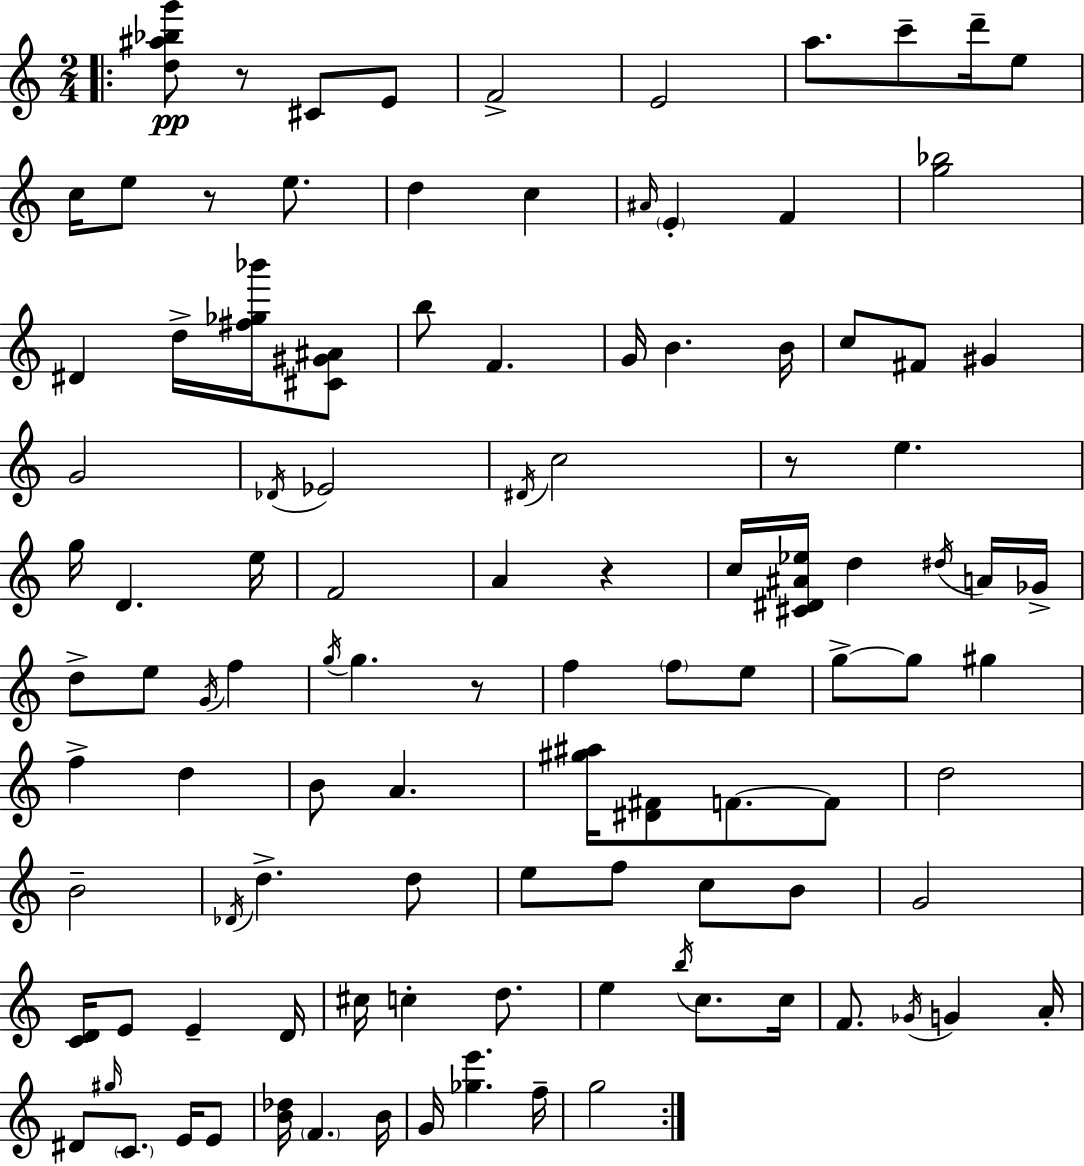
{
  \clef treble
  \numericTimeSignature
  \time 2/4
  \key a \minor
  \repeat volta 2 { \bar ".|:" <d'' ais'' bes'' g'''>8\pp r8 cis'8 e'8 | f'2-> | e'2 | a''8. c'''8-- d'''16-- e''8 | \break c''16 e''8 r8 e''8. | d''4 c''4 | \grace { ais'16 } \parenthesize e'4-. f'4 | <g'' bes''>2 | \break dis'4 d''16-> <fis'' ges'' bes'''>16 <cis' gis' ais'>8 | b''8 f'4. | g'16 b'4. b'16 | c''8 fis'8 gis'4 | \break g'2 | \acciaccatura { des'16 } ees'2 | \acciaccatura { dis'16 } c''2 | r8 e''4. | \break g''16 d'4. e''16 | f'2 | a'4 r4 | c''16 <cis' dis' ais' ees''>16 d''4 \acciaccatura { dis''16 } a'16 ges'16-> | \break d''8-> e''8 \acciaccatura { g'16 } f''4 | \acciaccatura { g''16 } g''4. r8 | f''4 \parenthesize f''8 e''8 | g''8->~ g''8 gis''4 | \break f''4-> d''4 | b'8 a'4. | <gis'' ais''>16 <dis' fis'>8 f'8.~ f'8 | d''2 | \break b'2-- | \acciaccatura { des'16 } d''4.-> d''8 | e''8 f''8 c''8 b'8 | g'2 | \break <c' d'>16 e'8 e'4-- d'16 | cis''16 c''4-. d''8. | e''4 \acciaccatura { b''16 } c''8. c''16 | f'8. \acciaccatura { ges'16 } g'4 a'16-. | \break dis'8 \grace { gis''16 } \parenthesize c'8. e'16 e'8 | <b' des''>16 \parenthesize f'4. b'16 | g'16 <ges'' e'''>4. f''16-- | g''2 | \break }
}